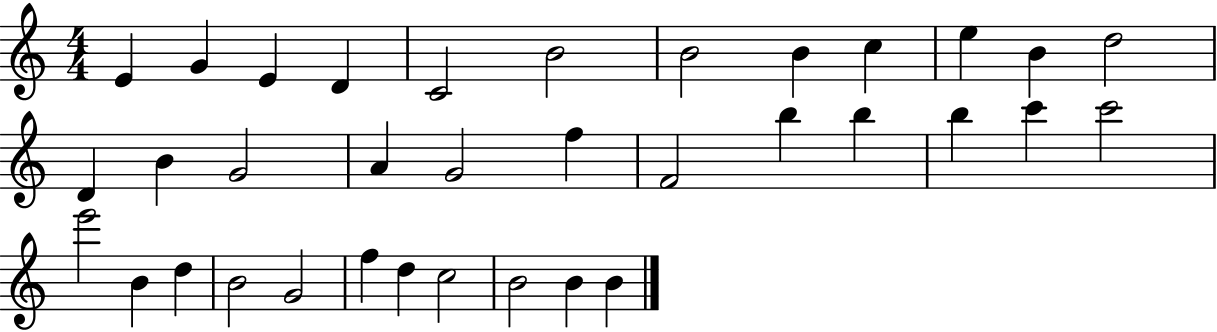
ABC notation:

X:1
T:
M:4/4
L:1/8
K:C
E2 G2 E2 D2 | C4 B4 | B4 B2 c2 | e2 B2 d4 |
D2 B2 G4 | A2 G4 f2 | F4 b2 b2 | b2 c'2 c'4 |
e'4 B2 d2 | B4 G4 | f2 d2 c4 | B4 B2 B2 |]